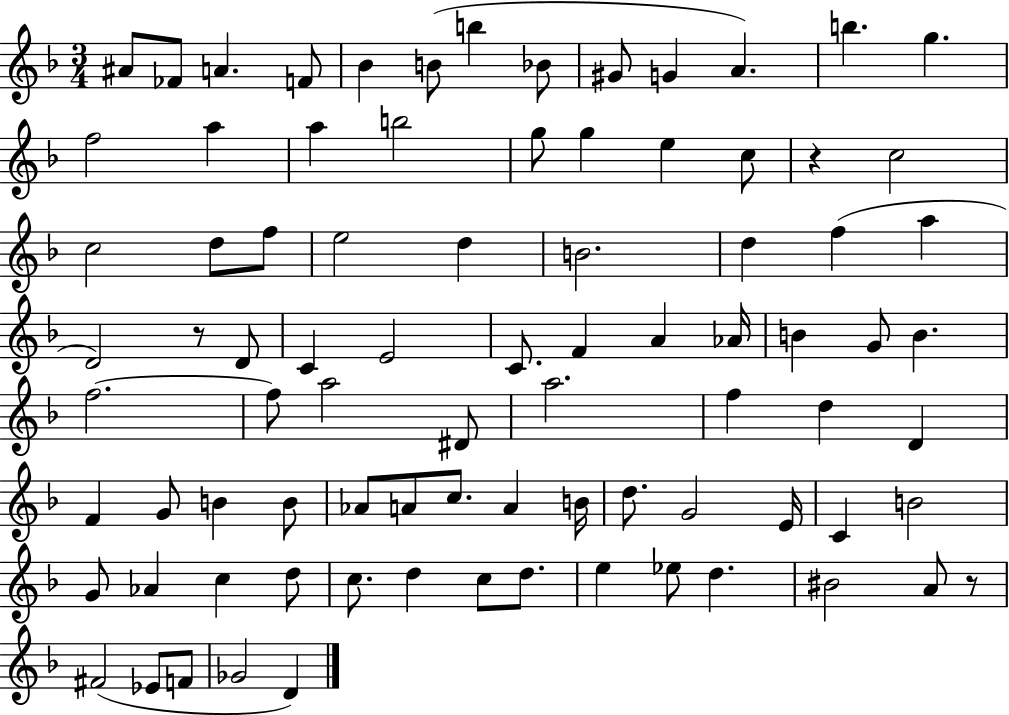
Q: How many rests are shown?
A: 3